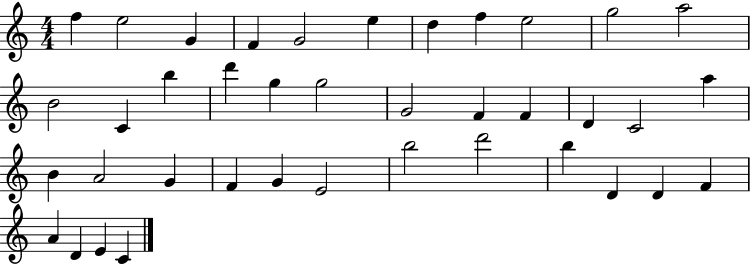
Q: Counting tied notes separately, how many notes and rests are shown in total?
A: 39